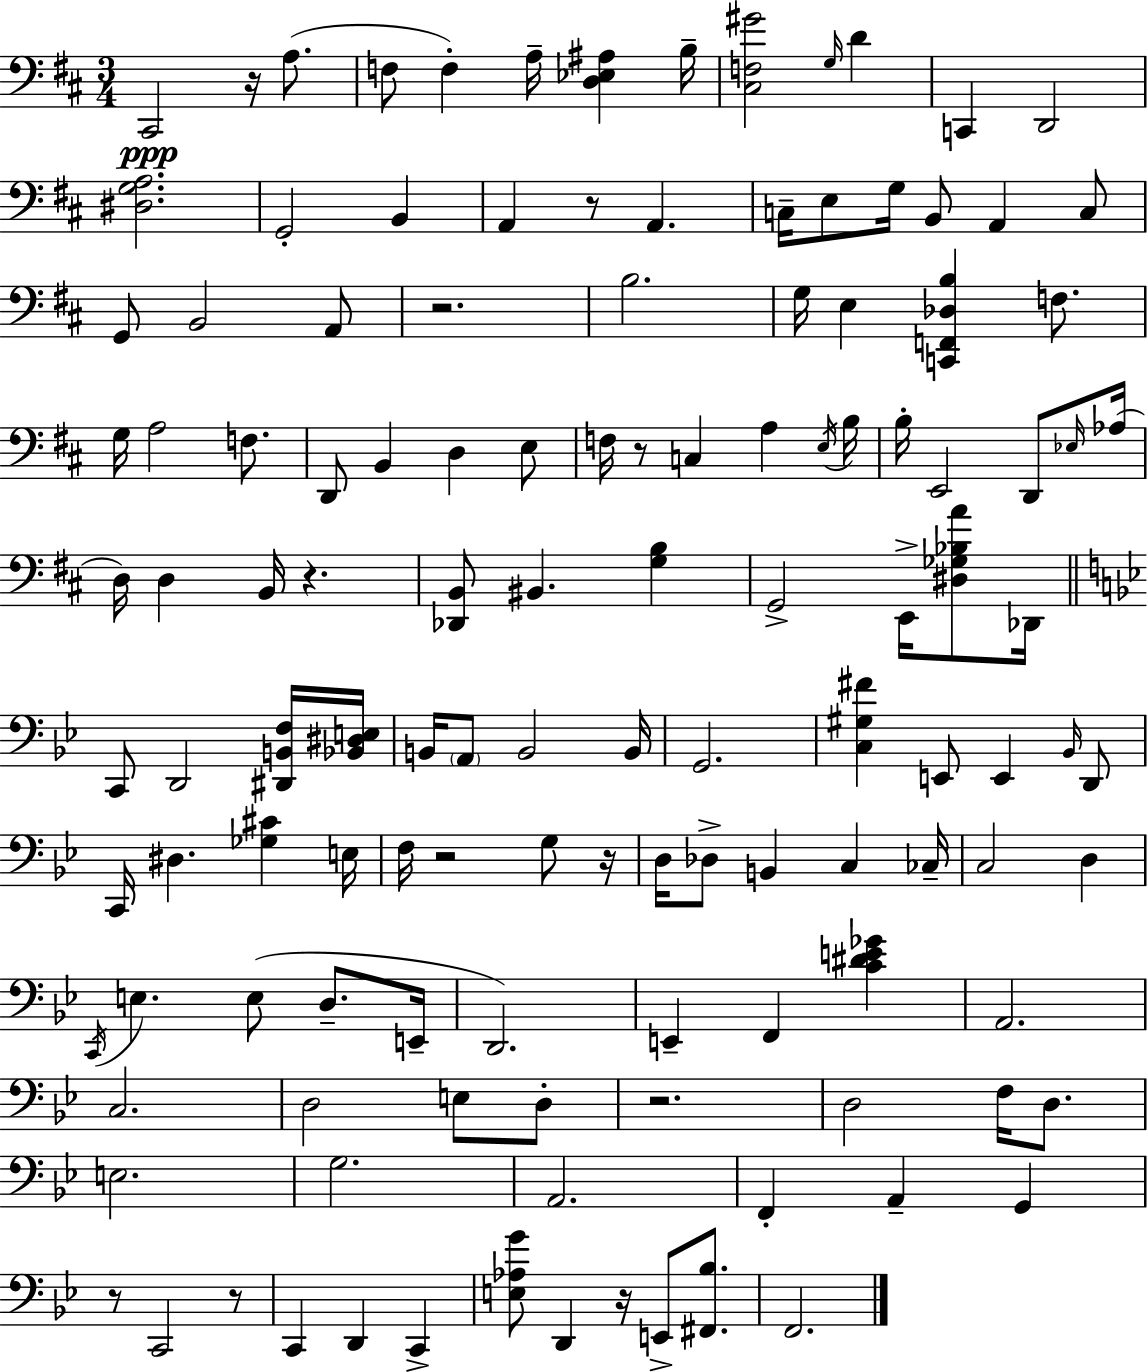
X:1
T:
M:3/4
L:1/8
K:D clef=bass
!ppp!C,,4 z/2 (A,3/2 | =F, .=F,2) !tenuto!A,/2 [D,_E,^A,]2 !tenuto!B,/2 | [C,=F,^G]4 {=G,/2} D2 | =C,,2 D,,4 |
[^D,G,A,]6 | .G,,4 B,,2 | A,,2 z A,,3 | !tenuto!=C,/2 E, G,/2 B,, A,,2 =C, |
G,, B,,4 A,, | z6 | B,6 | G,/2 E,2 [=C,,=F,,_D,B,]2 =F,3/2 |
G,/2 A,4 =F,3/2 | D,, B,,2 D,2 E, | =F,/2 z =C,2 A,2 {/E,/2} B,/2 | .B,/2 E,,4 D,, {_E,/2} (_A,/2 |
D,/2) D,2 B,,/2 z3 | [_D,,B,,] ^B,,3 [G,=B,]2 | !accent!G,,4 !accent!E,,/2 [^D,_G,_B,A] _D,,/2 ||
K:Bb clef=bass
C,, D,,4 [^D,,=B,,F,]/2 [_B,,^D,=E,]/2 | =B,,/2 A,, =B,,4 =B,,/2 | G,,6 | [C,^G,^F]2 =E,, =E,,2 {B,,/2} D,, |
C,,/2 ^D,3 [_G,^C]2 =E,/2 | F,/2 z4 G, z/2 | D,/2 !accent!_D, =B,,2 C,2 !tenuto!_C,/2 | C,4 D,2 |
{/C,,/2} =E,3 (=E, !tenuto!D,3/2 !tenuto!=E,,/2 | D,,6) | !tenuto!=E,,2 F,,2 [C^D=E_G]2 | A,,6 |
C,6 | D,4 =E, .D, | z6 | D,4 F,/2 D,3/2 |
=E,6 | G,6 | A,,6 | .F,,2 !tenuto!A,,2 G,,2 |
z C,,4 z | C,,2 D,,2 !accent!C,,2 | [=E,_A,G] D,,2 z/2 !accent!=E,, [^F,,B,]3/2 | F,,6 |]